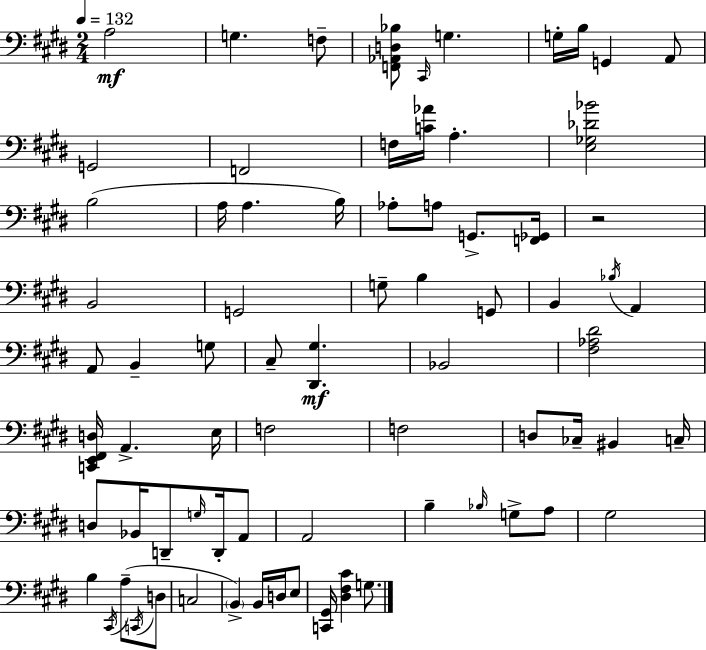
{
  \clef bass
  \numericTimeSignature
  \time 2/4
  \key e \major
  \tempo 4 = 132
  a2\mf | g4. f8-- | <f, aes, d bes>8 \grace { cis,16 } g4. | g16-. b16 g,4 a,8 | \break g,2 | f,2 | f16 <c' aes'>16 a4.-. | <e ges des' bes'>2 | \break b2( | a16 a4. b16) | aes8-. a8 g,8.-> <f, ges,>16 | r2 | \break b,2 | g,2 | g8-- b4 g,8 | b,4 \acciaccatura { bes16 } a,4 | \break a,8 b,4-- g8 | cis8-- <dis, gis>4.\mf | bes,2 | <fis aes dis'>2 | \break <c, e, fis, d>16 a,4.-> e16 | f2 | f2 | d8 ces16-- bis,4 c16-- | \break d8 bes,16 d,8-- \grace { g16 } d,16-. a,8 | a,2 | b4-- \grace { bes16 } g8-> a8 | gis2 | \break b4 \acciaccatura { cis,16 }( a8-- \acciaccatura { c,16 } d8 | c2 | \parenthesize b,4->) b,16 d16 e8 | <c, gis,>16 <dis fis cis'>4 g8. | \break \bar "|."
}